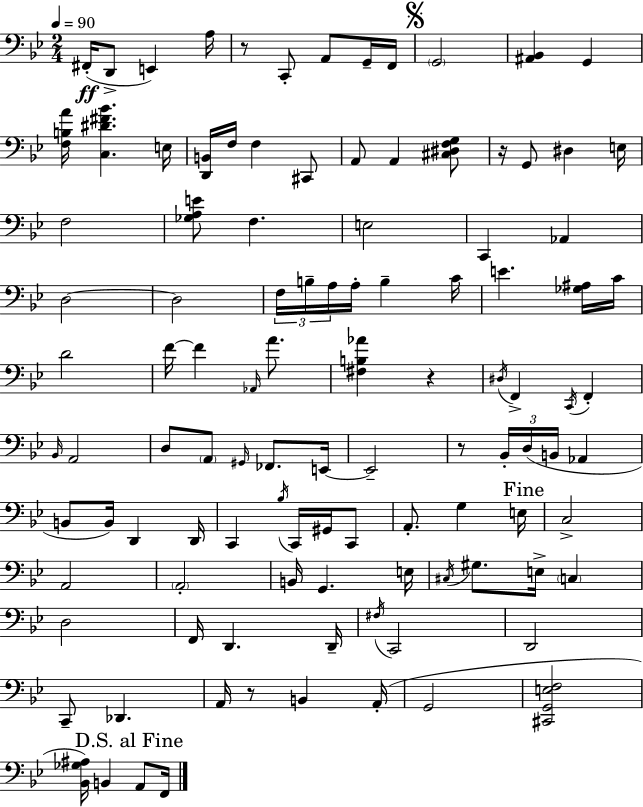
{
  \clef bass
  \numericTimeSignature
  \time 2/4
  \key bes \major
  \tempo 4 = 90
  fis,16-.(\ff d,8-> e,4) a16 | r8 c,8-. a,8 g,16-- f,16 | \mark \markup { \musicglyph "scripts.segno" } \parenthesize g,2 | <ais, bes,>4 g,4 | \break <f b a'>16 <c dis' fis' bes'>4. e16 | <d, b,>16 f16 f4 cis,8 | a,8 a,4 <cis dis f g>8 | r16 g,8 dis4 e16 | \break f2 | <ges a e'>8 f4. | e2 | c,4 aes,4 | \break d2~ | d2 | \tuplet 3/2 { f16 b16-- a16 } a16-. b4-- c'16 | e'4. <ges ais>16 c'16 | \break d'2 | f'16~ f'4 \grace { aes,16 } a'8. | <fis b aes'>4 r4 | \acciaccatura { dis16 } f,4-> \acciaccatura { c,16 } f,4-. | \break \grace { bes,16 } a,2 | d8 \parenthesize a,8 \grace { gis,16 } fes,8. e,16~ | e,2-- | r8 \tuplet 3/2 { bes,16-. d16( b,16 } aes,4 | \break b,8 b,16) d,4 d,16 | c,4 \acciaccatura { bes16 } c,16 gis,16 c,8 | a,8.-. g4 e16 | \once \override Score.RehearsalMark.break-visibility = #begin-of-line-invisible \once \override Score.RehearsalMark.self-alignment-X = #RIGHT \mark "Fine" c2-> | \break a,2 | \parenthesize a,2-. | b,16 g,4. e16 | \acciaccatura { cis16 } gis8. e16-> \parenthesize c4 | \break d2 | f,16 d,4. d,16-- | \acciaccatura { fis16 } c,2 | d,2 | \break c,8-- des,4. | a,16 r8 b,4 a,16-.( | g,2 | <cis, g, e f>2 | \break <bes, ges ais>16) b,4 a,8 f,16 | \once \override Score.RehearsalMark.break-visibility = #begin-of-line-invisible \once \override Score.RehearsalMark.self-alignment-X = #RIGHT \mark "D.S. al Fine" \bar "|."
}